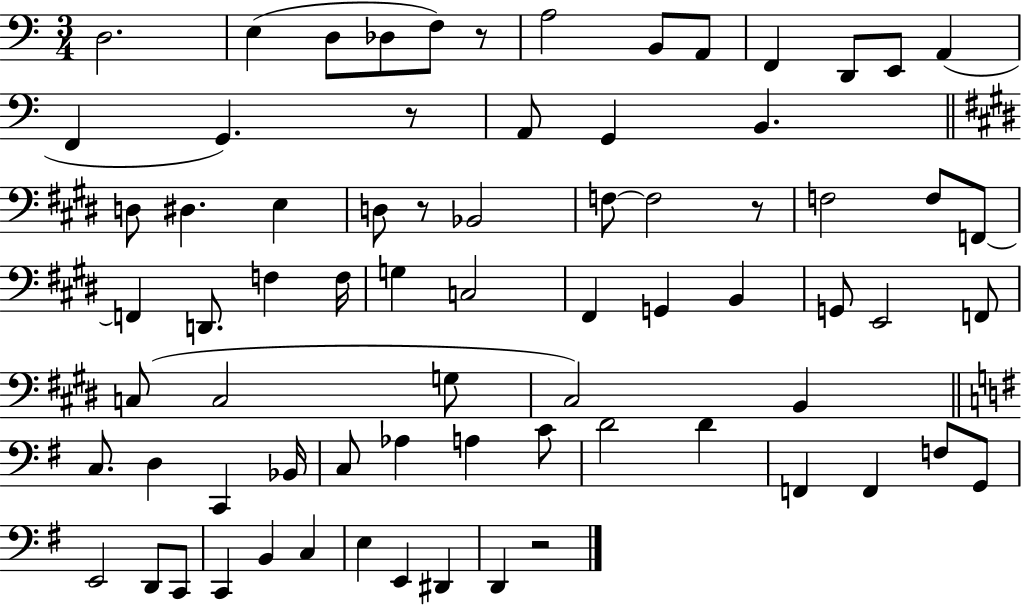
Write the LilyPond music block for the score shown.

{
  \clef bass
  \numericTimeSignature
  \time 3/4
  \key c \major
  d2. | e4( d8 des8 f8) r8 | a2 b,8 a,8 | f,4 d,8 e,8 a,4( | \break f,4 g,4.) r8 | a,8 g,4 b,4. | \bar "||" \break \key e \major d8 dis4. e4 | d8 r8 bes,2 | f8~ f2 r8 | f2 f8 f,8~ | \break f,4 d,8. f4 f16 | g4 c2 | fis,4 g,4 b,4 | g,8 e,2 f,8 | \break c8( c2 g8 | cis2) b,4 | \bar "||" \break \key g \major c8. d4 c,4 bes,16 | c8 aes4 a4 c'8 | d'2 d'4 | f,4 f,4 f8 g,8 | \break e,2 d,8 c,8 | c,4 b,4 c4 | e4 e,4 dis,4 | d,4 r2 | \break \bar "|."
}